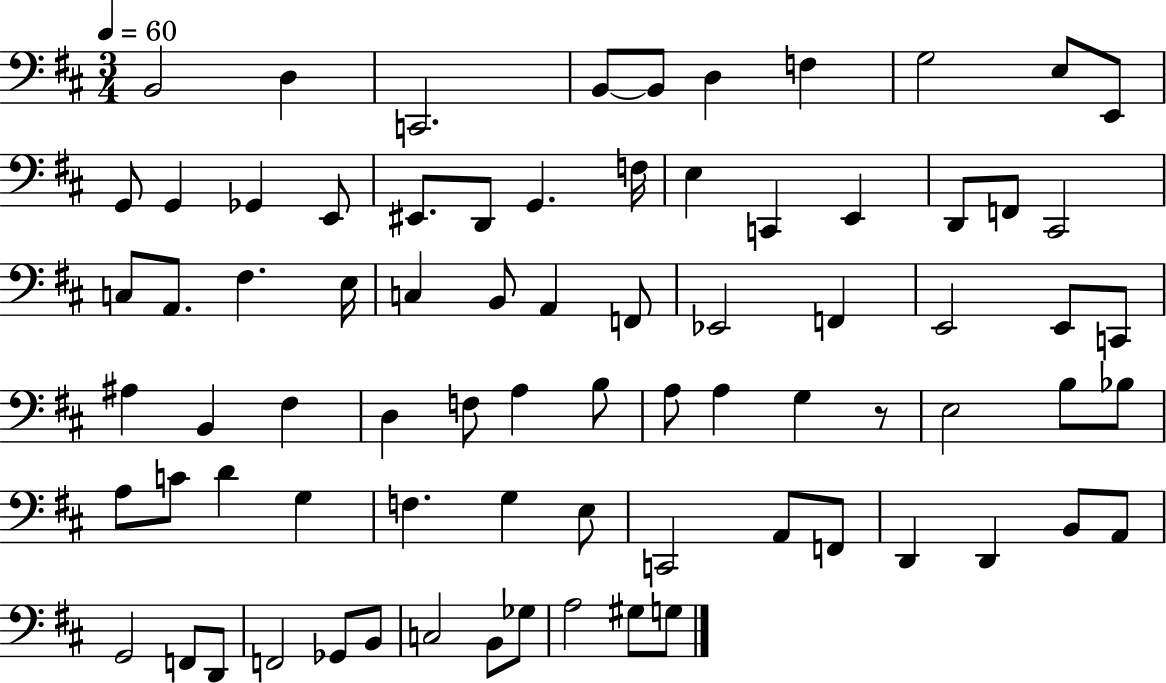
B2/h D3/q C2/h. B2/e B2/e D3/q F3/q G3/h E3/e E2/e G2/e G2/q Gb2/q E2/e E#2/e. D2/e G2/q. F3/s E3/q C2/q E2/q D2/e F2/e C#2/h C3/e A2/e. F#3/q. E3/s C3/q B2/e A2/q F2/e Eb2/h F2/q E2/h E2/e C2/e A#3/q B2/q F#3/q D3/q F3/e A3/q B3/e A3/e A3/q G3/q R/e E3/h B3/e Bb3/e A3/e C4/e D4/q G3/q F3/q. G3/q E3/e C2/h A2/e F2/e D2/q D2/q B2/e A2/e G2/h F2/e D2/e F2/h Gb2/e B2/e C3/h B2/e Gb3/e A3/h G#3/e G3/e